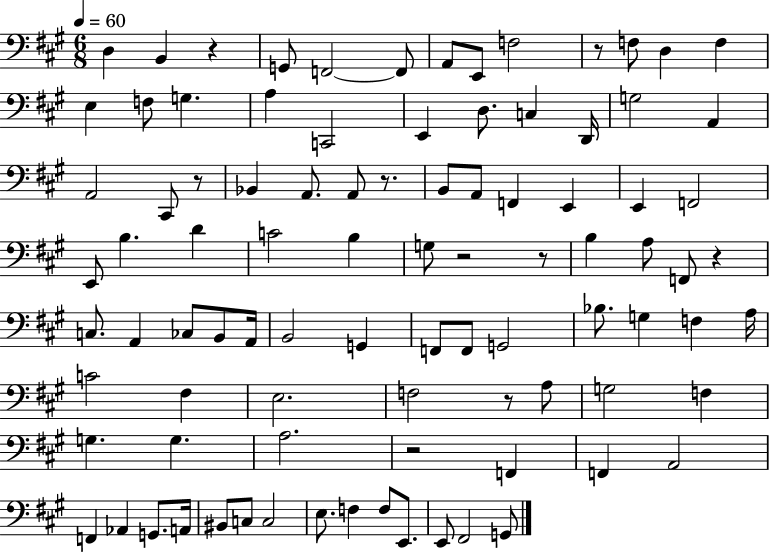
{
  \clef bass
  \numericTimeSignature
  \time 6/8
  \key a \major
  \tempo 4 = 60
  d4 b,4 r4 | g,8 f,2~ f,8 | a,8 e,8 f2 | r8 f8 d4 f4 | \break e4 f8 g4. | a4 c,2 | e,4 d8. c4 d,16 | g2 a,4 | \break a,2 cis,8 r8 | bes,4 a,8. a,8 r8. | b,8 a,8 f,4 e,4 | e,4 f,2 | \break e,8 b4. d'4 | c'2 b4 | g8 r2 r8 | b4 a8 f,8 r4 | \break c8. a,4 ces8 b,8 a,16 | b,2 g,4 | f,8 f,8 g,2 | bes8. g4 f4 a16 | \break c'2 fis4 | e2. | f2 r8 a8 | g2 f4 | \break g4. g4. | a2. | r2 f,4 | f,4 a,2 | \break f,4 aes,4 g,8. a,16 | bis,8 c8 c2 | e8. f4 f8 e,8. | e,8 fis,2 g,8 | \break \bar "|."
}